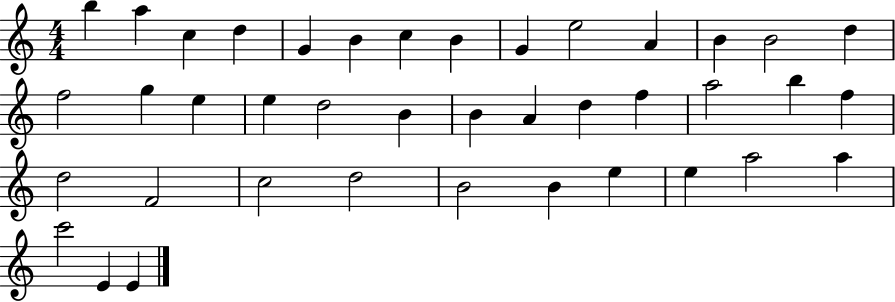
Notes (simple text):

B5/q A5/q C5/q D5/q G4/q B4/q C5/q B4/q G4/q E5/h A4/q B4/q B4/h D5/q F5/h G5/q E5/q E5/q D5/h B4/q B4/q A4/q D5/q F5/q A5/h B5/q F5/q D5/h F4/h C5/h D5/h B4/h B4/q E5/q E5/q A5/h A5/q C6/h E4/q E4/q